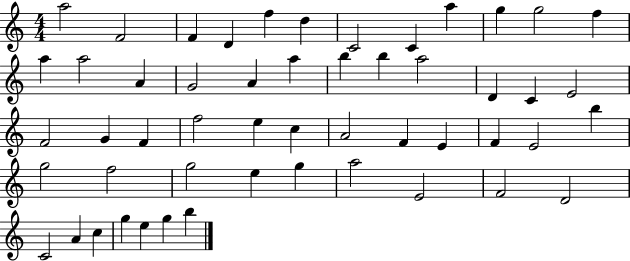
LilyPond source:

{
  \clef treble
  \numericTimeSignature
  \time 4/4
  \key c \major
  a''2 f'2 | f'4 d'4 f''4 d''4 | c'2 c'4 a''4 | g''4 g''2 f''4 | \break a''4 a''2 a'4 | g'2 a'4 a''4 | b''4 b''4 a''2 | d'4 c'4 e'2 | \break f'2 g'4 f'4 | f''2 e''4 c''4 | a'2 f'4 e'4 | f'4 e'2 b''4 | \break g''2 f''2 | g''2 e''4 g''4 | a''2 e'2 | f'2 d'2 | \break c'2 a'4 c''4 | g''4 e''4 g''4 b''4 | \bar "|."
}